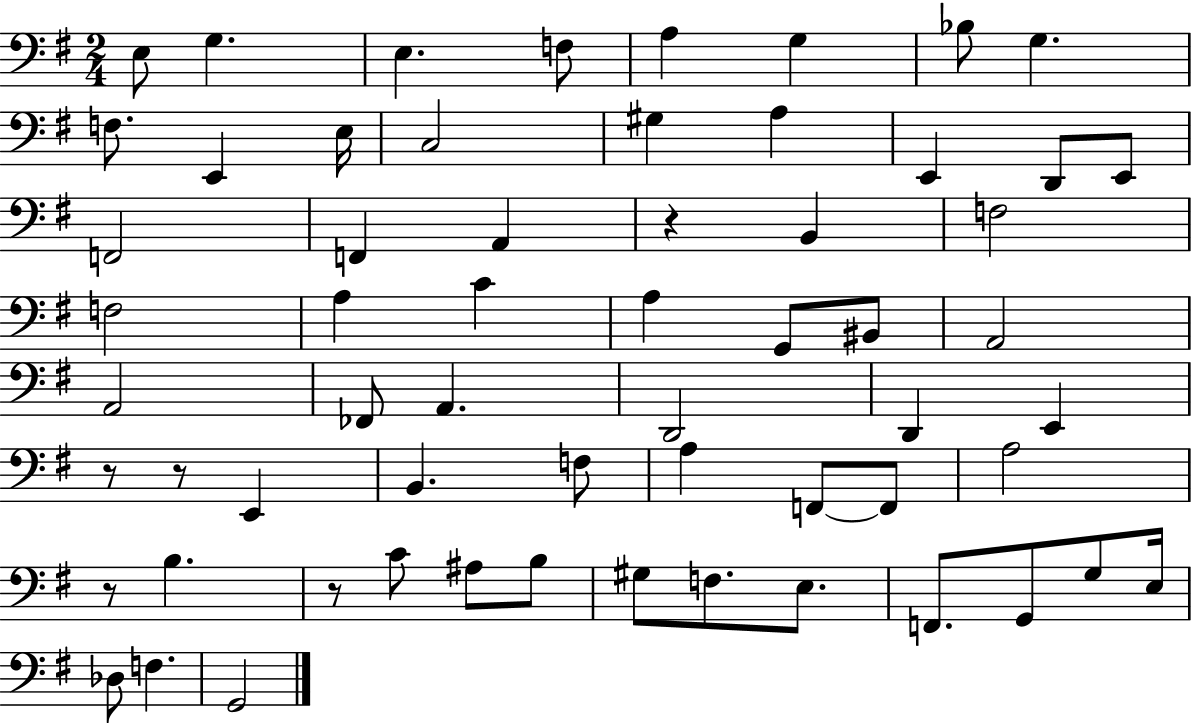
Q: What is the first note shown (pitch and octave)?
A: E3